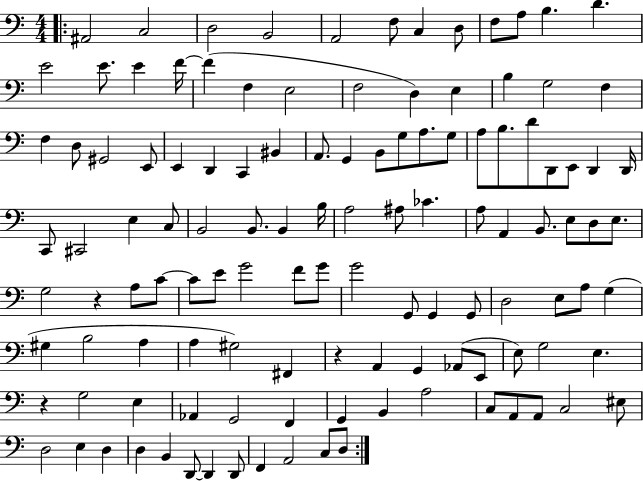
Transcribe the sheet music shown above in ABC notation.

X:1
T:
M:4/4
L:1/8
K:C clef=bass
|: ^A,,4 C,4 | D,4 B,,4 | A,,4 F, C,2 D, | F, A, B,3 D3 |
E4 E3/2 E2 F/2- | (F2 F,2 E,4 | F,4 D,2) E,2 | B,2 G,4 F,2 |
F,2 D, ^G,,4 E,, | E,,2 D,,2 C,,2 ^B,,2 | A,,3/2 G,,2 B,, G, A,3/2 G, | A, B,3/2 D D,, E,, D,,2 D,,/2 |
C,, ^C,,4 E,2 =C, | B,,4 B,,3/2 B,,2 B,/2 | A,4 ^A, _C3 | A, A,,2 B,,3/2 E, D, E,3/2 |
G,4 z2 A, C- | C E G4 F G | G4 G,, G,,2 G,, | D,4 E, A, (G,2 |
^G,2 B,4 A,2 | A,2 ^G,4) ^F,,2 | z2 A,,2 G,,2 (_A,, E,, | E,) G,4 E,3 |
z2 G,4 E,2 | _A,,2 G,,4 F,,2 | G,,2 B,,2 A,4 | C, A,, A,, C,4 ^E, |
D,4 E,2 D,2 | D,2 B,,2 D,,- D,,2 D,, | F,,2 A,,4 C, D, :|